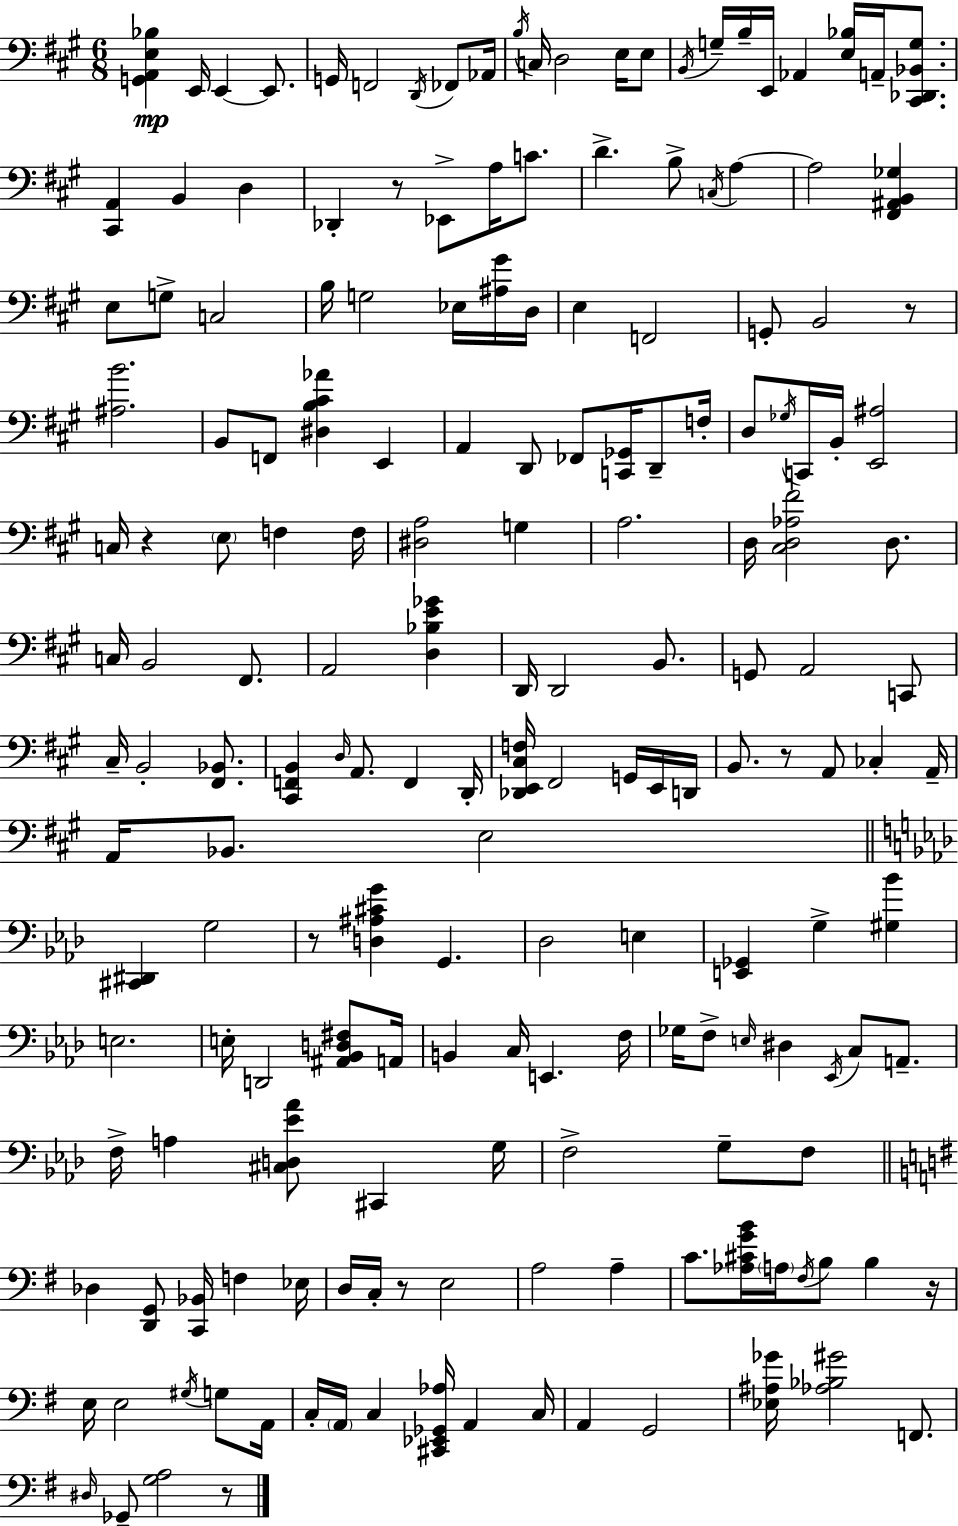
X:1
T:
M:6/8
L:1/8
K:A clef=bass
!mp![=G,,A,,E,_B,]2 E,,/2 E,,2- E,,3/2 | =G,,/2 =F,,4 {/D,,/2} _F,, _A,,/2 | {/B,/2} =C,/2 D,4 E,/2 E, | {/B,,/2} !tenuto!=G,/2 !tenuto!B,/2 E,,/2 _A,,2 [E,_B,]/2 !tenuto!=A,,/2 [C,,_D,,_B,,=G,]3/2 |
[C,,A,,]2 B,,2 D,2 | ._D,,2 z !accent!_E,, A,/2 =C3/2 | !accent!D3 !accent!B, {/=C,/2} A,2- | A,4 [F,,^A,,B,,_G,]2 |
E, !accent!=G, =C,4 | B,/2 =G,4 _E,/2 [^A,^G]/2 D,/2 | E,2 =F,,4 | .=G,, B,,4 z |
[^A,B]6 | B,, =F,, [^D,B,C_A]2 E,,2 | A,,2 D,, _F,, [=C,,_G,,]/2 !tenuto!D,, .=F,/2 | D, {/_G,/2} =C,,/2 .B,,/2 [E,,^A,]4 |
=C,/2 z2 E, =F,2 =F,/2 | [^D,A,]4 =G,2 | A,6 | D,/2 [C,D,_A,F]4 D,3/2 |
=C,/2 B,,4 F,,3/2 | A,,4 [D,_B,E_G]2 | D,,/2 D,,4 B,,3/2 | =G,, A,,4 =C,, |
!tenuto!C,/2 .B,,4 [F,,_B,,]3/2 | [C,,=F,,B,,]2 {D,/2} A,,3/2 =F,,2 .D,,/2 | [_D,,E,,C,=F,]/2 ^F,,4 =G,,/2 E,,/2 =D,,/2 | B,,3/2 z A,, ._C,2 !tenuto!A,,/2 |
A,,/2 _B,,3/2 E,4 ||
K:Ab clef=bass
[^C,,^D,,]2 G,4 | z [=D,^A,^CG]2 G,,3 | D,4 =E,2 | [=E,,_G,,]2 !accent!=G,2 [^G,B]2 |
=E,6 | .=E,/2 =D,,4 [^A,,B,,=D,^F,] =A,,/2 | =B,,2 C,/2 =E,,3 F,/2 | _G,/2 !accent!F, {=E,/2} ^D,2 {/_E,,/2} C, !tenuto!=A,,3/2 |
!accent!F,/2 =A,2 [^C,=D,E_A] ^C,,2 G,/2 | !accent!F,4 !tenuto!G, F, ||
K:G clef=bass
_D,2 [=D,,G,,] [C,,_B,,]/2 =F,2 _E,/2 | D,/2 .C,/2 z E,4 | A,4 !tenuto!A,2 | C3/2 [_A,^CGB]/2 =A,/2 {/F,/2} B, B,2 z/2 |
E,/2 E,4 {/^G,/2} =G, A,,/2 | .C,/2 A,,/2 C,2 [^C,,_E,,_G,,_A,]/2 =A,,2 =C,/2 | A,,2 G,,4 | [_E,^A,_G]/2 [_A,_B,^G]4 =F,,3/2 |
{^D,/2} !tenuto!_G,, [=G,A,]4 z |]